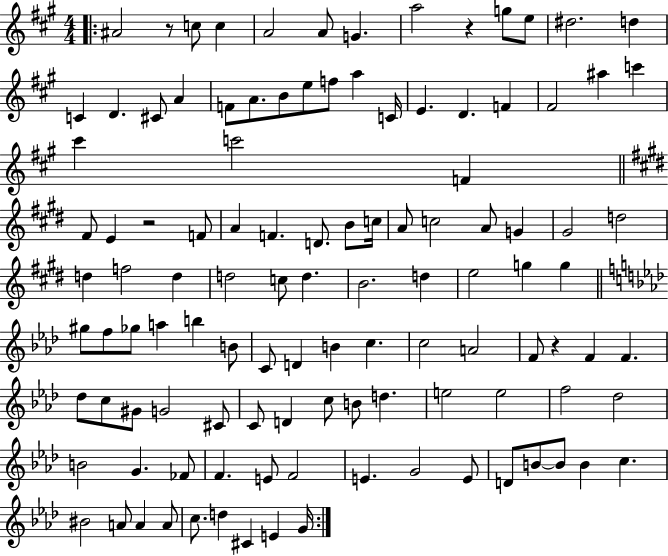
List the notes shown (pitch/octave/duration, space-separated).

A#4/h R/e C5/e C5/q A4/h A4/e G4/q. A5/h R/q G5/e E5/e D#5/h. D5/q C4/q D4/q. C#4/e A4/q F4/e A4/e. B4/e E5/e F5/e A5/q C4/s E4/q. D4/q. F4/q F#4/h A#5/q C6/q C#6/q C6/h F4/q F#4/e E4/q R/h F4/e A4/q F4/q. D4/e. B4/e C5/s A4/e C5/h A4/e G4/q G#4/h D5/h D5/q F5/h D5/q D5/h C5/e D5/q. B4/h. D5/q E5/h G5/q G5/q G#5/e F5/e Gb5/e A5/q B5/q B4/e C4/e D4/q B4/q C5/q. C5/h A4/h F4/e R/q F4/q F4/q. Db5/e C5/e G#4/e G4/h C#4/e C4/e D4/q C5/e B4/e D5/q. E5/h E5/h F5/h Db5/h B4/h G4/q. Fb4/e F4/q. E4/e F4/h E4/q. G4/h E4/e D4/e B4/e B4/e B4/q C5/q. B#4/h A4/e A4/q A4/e C5/e. D5/q C#4/q E4/q G4/s